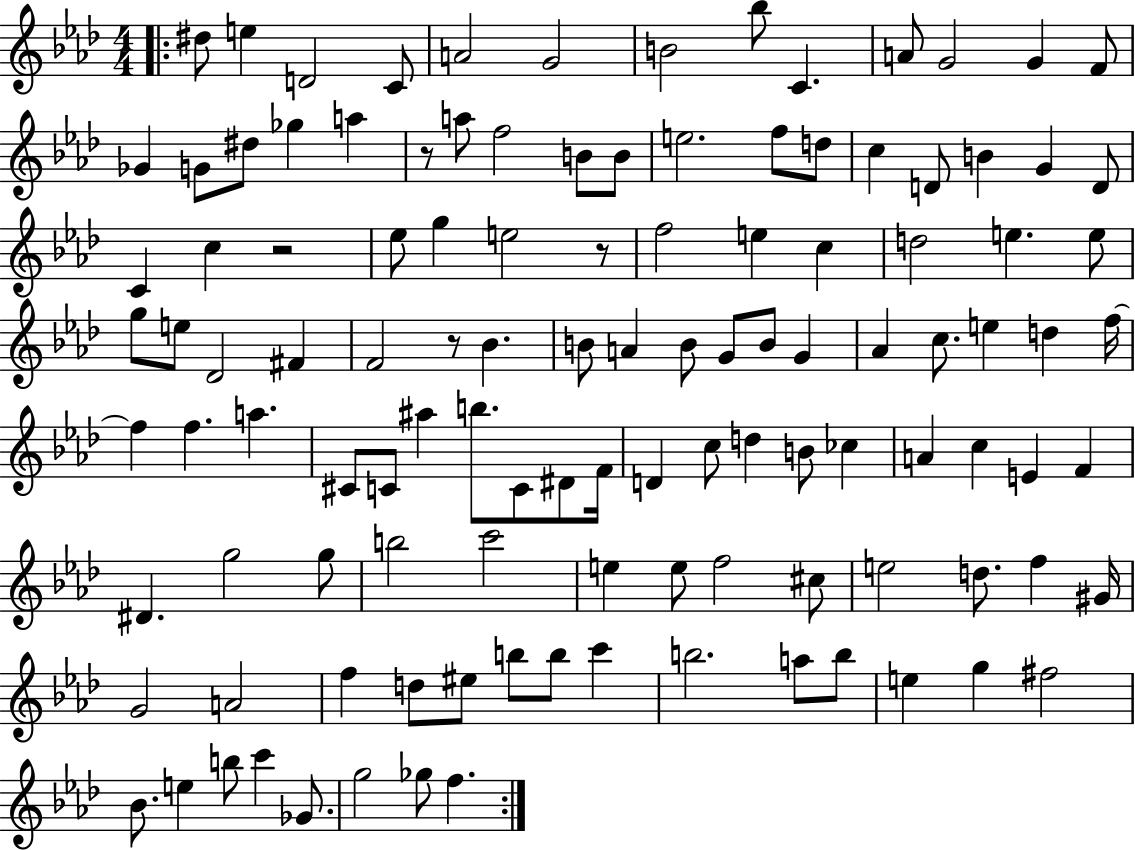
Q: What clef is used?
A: treble